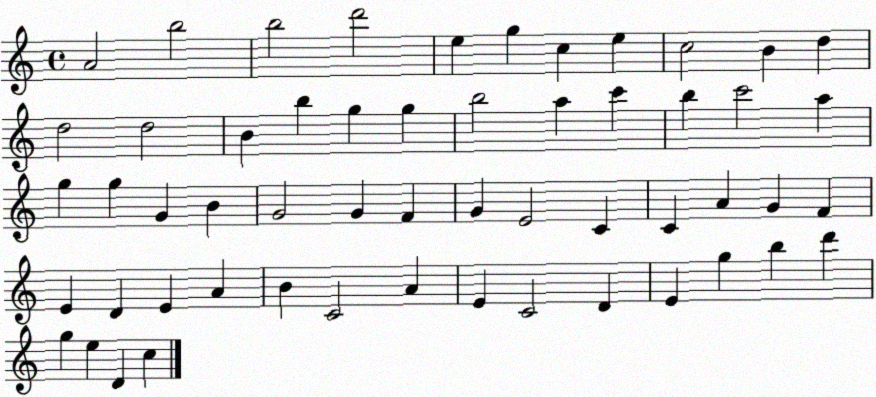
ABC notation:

X:1
T:
M:C
L:1/8
K:C
A4 b4 | b4 d'4 | e2 g2 c2 e2 | c4 B2 d2 |
d4 d4 | B2 b2 g2 g2 | b4 a2 c'2 | b2 c'4 a2 |
g2 g2 G2 B2 | G4 G2 F2 | G2 E4 C2 | C2 A2 G2 F2 |
E2 D2 E2 A2 | B2 C4 A2 | E2 C4 D2 | E2 g2 b2 d'2 |
g2 e2 D2 c2 |]